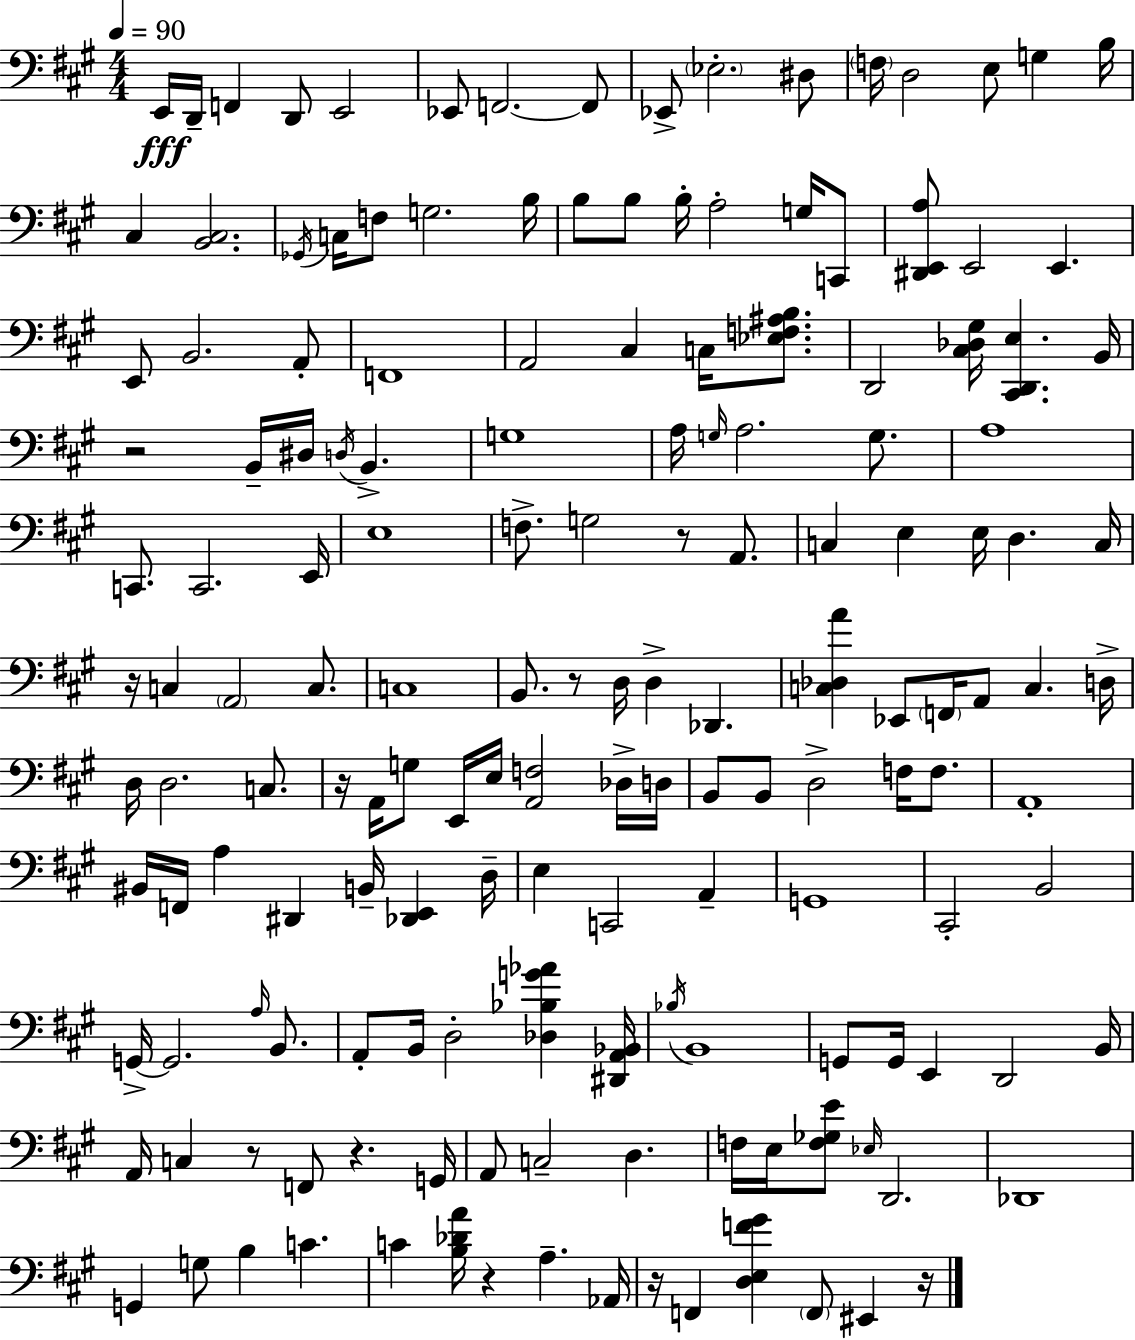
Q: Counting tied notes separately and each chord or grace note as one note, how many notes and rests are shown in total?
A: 160